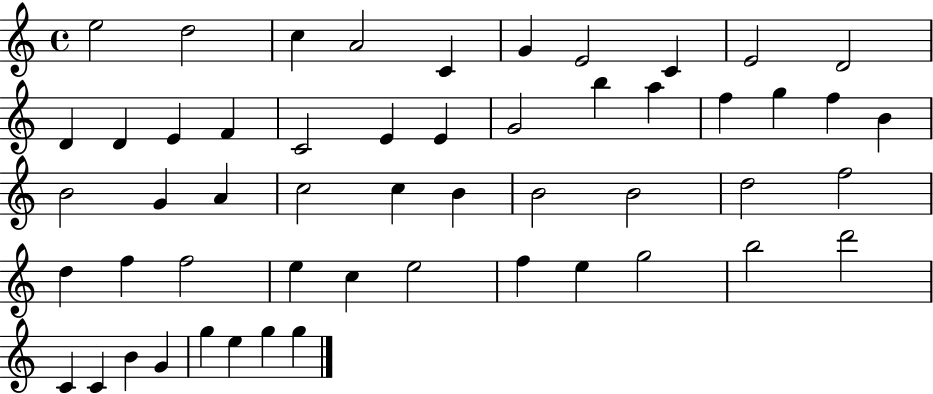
{
  \clef treble
  \time 4/4
  \defaultTimeSignature
  \key c \major
  e''2 d''2 | c''4 a'2 c'4 | g'4 e'2 c'4 | e'2 d'2 | \break d'4 d'4 e'4 f'4 | c'2 e'4 e'4 | g'2 b''4 a''4 | f''4 g''4 f''4 b'4 | \break b'2 g'4 a'4 | c''2 c''4 b'4 | b'2 b'2 | d''2 f''2 | \break d''4 f''4 f''2 | e''4 c''4 e''2 | f''4 e''4 g''2 | b''2 d'''2 | \break c'4 c'4 b'4 g'4 | g''4 e''4 g''4 g''4 | \bar "|."
}